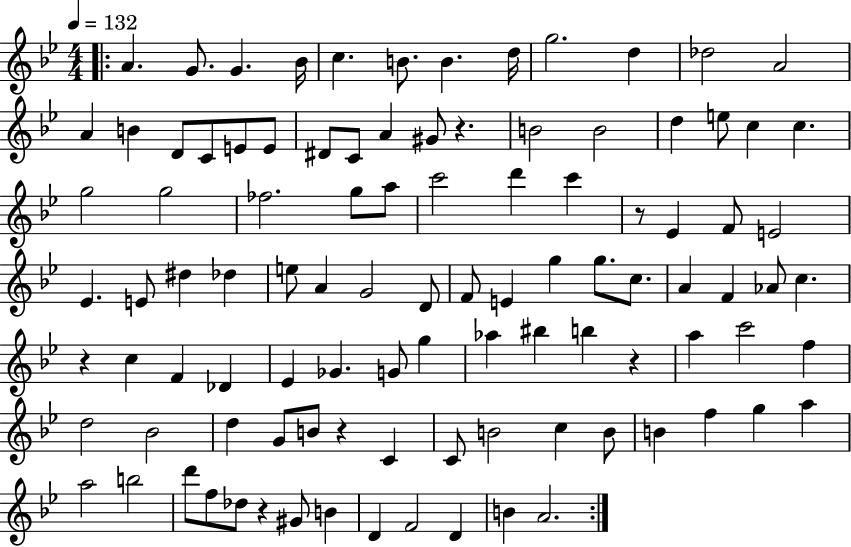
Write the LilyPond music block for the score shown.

{
  \clef treble
  \numericTimeSignature
  \time 4/4
  \key bes \major
  \tempo 4 = 132
  \repeat volta 2 { \bar ".|:" a'4. g'8. g'4. bes'16 | c''4. b'8. b'4. d''16 | g''2. d''4 | des''2 a'2 | \break a'4 b'4 d'8 c'8 e'8 e'8 | dis'8 c'8 a'4 gis'8 r4. | b'2 b'2 | d''4 e''8 c''4 c''4. | \break g''2 g''2 | fes''2. g''8 a''8 | c'''2 d'''4 c'''4 | r8 ees'4 f'8 e'2 | \break ees'4. e'8 dis''4 des''4 | e''8 a'4 g'2 d'8 | f'8 e'4 g''4 g''8. c''8. | a'4 f'4 aes'8 c''4. | \break r4 c''4 f'4 des'4 | ees'4 ges'4. g'8 g''4 | aes''4 bis''4 b''4 r4 | a''4 c'''2 f''4 | \break d''2 bes'2 | d''4 g'8 b'8 r4 c'4 | c'8 b'2 c''4 b'8 | b'4 f''4 g''4 a''4 | \break a''2 b''2 | d'''8 f''8 des''8 r4 gis'8 b'4 | d'4 f'2 d'4 | b'4 a'2. | \break }
}